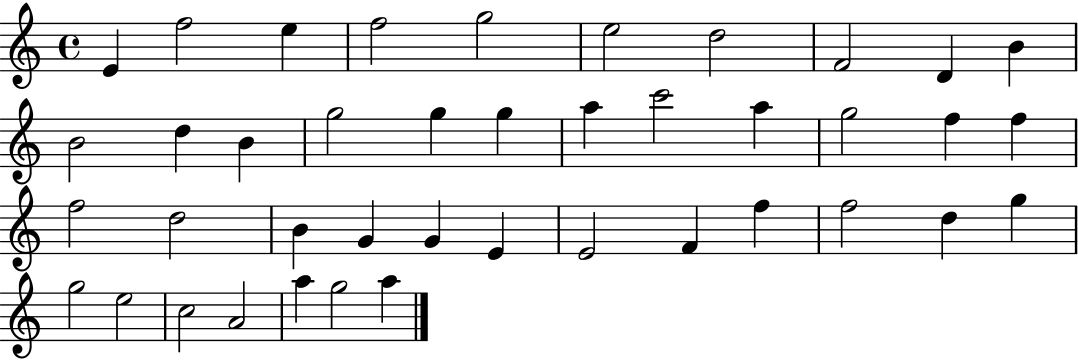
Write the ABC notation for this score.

X:1
T:
M:C
L:1/8
K:C
E2 f4 e2 | f4 g4 | e4 d4 | F4 D2 B2 |
B4 d2 B2 | g4 g2 g2 | a2 c'4 a2 | g4 f2 f2 |
f4 d4 | B2 G2 G2 E2 | E4 F2 f2 | f4 d2 g2 |
g4 e4 | c4 A4 | a2 g4 a2 |]